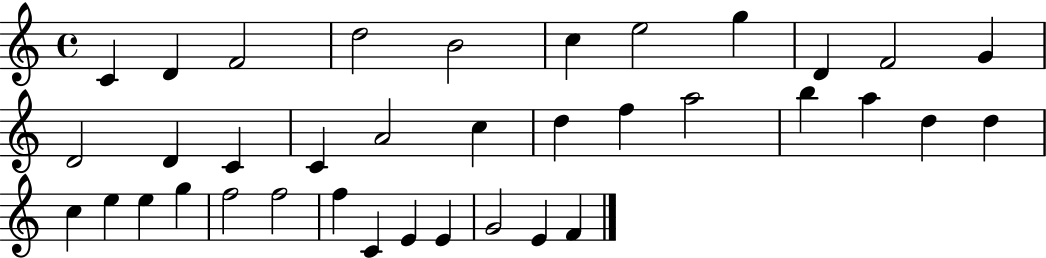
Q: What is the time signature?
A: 4/4